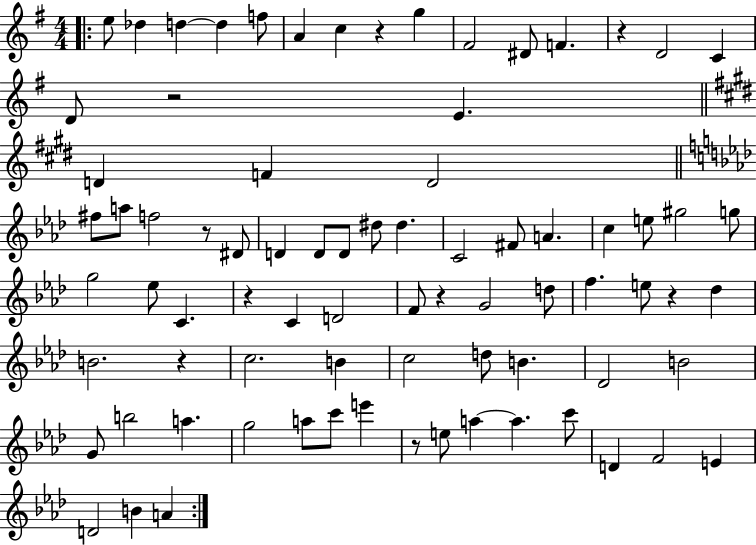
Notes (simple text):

E5/e Db5/q D5/q D5/q F5/e A4/q C5/q R/q G5/q F#4/h D#4/e F4/q. R/q D4/h C4/q D4/e R/h E4/q. D4/q F4/q D4/h F#5/e A5/e F5/h R/e D#4/e D4/q D4/e D4/e D#5/e D#5/q. C4/h F#4/e A4/q. C5/q E5/e G#5/h G5/e G5/h Eb5/e C4/q. R/q C4/q D4/h F4/e R/q G4/h D5/e F5/q. E5/e R/q Db5/q B4/h. R/q C5/h. B4/q C5/h D5/e B4/q. Db4/h B4/h G4/e B5/h A5/q. G5/h A5/e C6/e E6/q R/e E5/e A5/q A5/q. C6/e D4/q F4/h E4/q D4/h B4/q A4/q